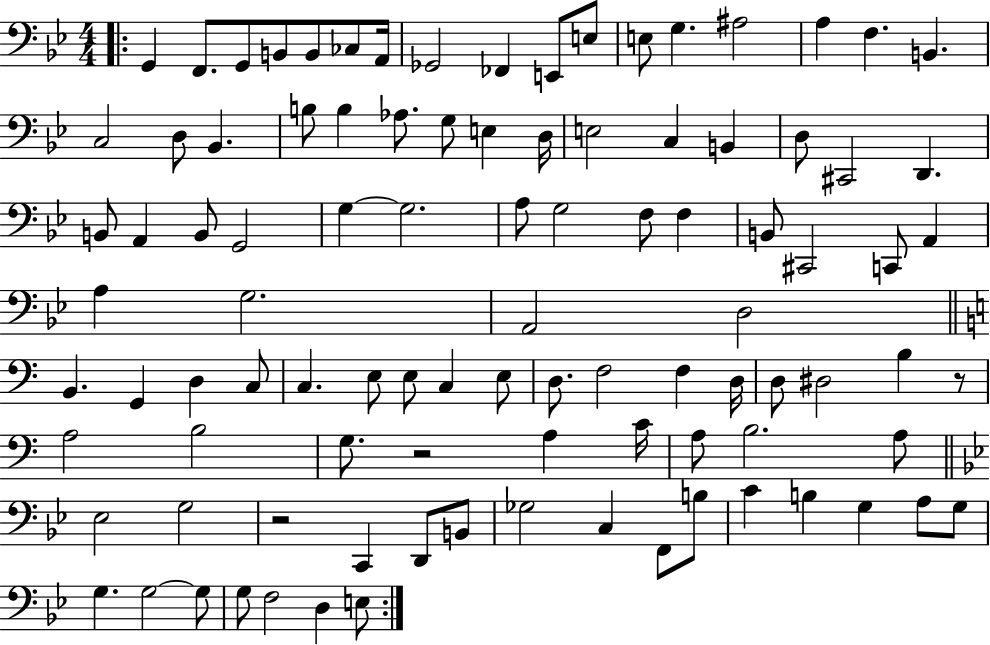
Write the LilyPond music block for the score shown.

{
  \clef bass
  \numericTimeSignature
  \time 4/4
  \key bes \major
  \repeat volta 2 { \bar ".|:" g,4 f,8. g,8 b,8 b,8 ces8 a,16 | ges,2 fes,4 e,8 e8 | e8 g4. ais2 | a4 f4. b,4. | \break c2 d8 bes,4. | b8 b4 aes8. g8 e4 d16 | e2 c4 b,4 | d8 cis,2 d,4. | \break b,8 a,4 b,8 g,2 | g4~ g2. | a8 g2 f8 f4 | b,8 cis,2 c,8 a,4 | \break a4 g2. | a,2 d2 | \bar "||" \break \key c \major b,4. g,4 d4 c8 | c4. e8 e8 c4 e8 | d8. f2 f4 d16 | d8 dis2 b4 r8 | \break a2 b2 | g8. r2 a4 c'16 | a8 b2. a8 | \bar "||" \break \key g \minor ees2 g2 | r2 c,4 d,8 b,8 | ges2 c4 f,8 b8 | c'4 b4 g4 a8 g8 | \break g4. g2~ g8 | g8 f2 d4 e8 | }
}